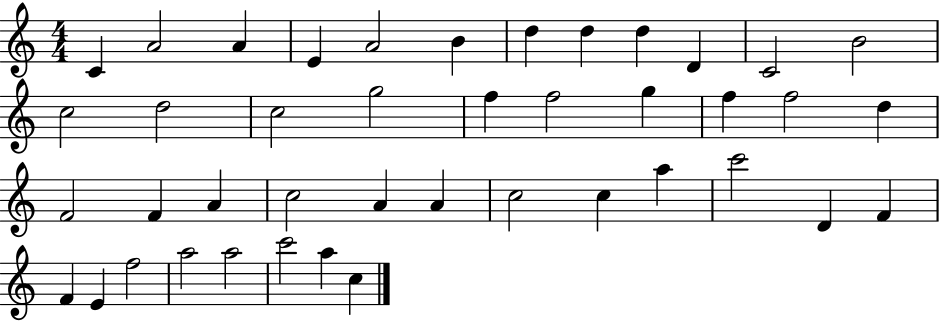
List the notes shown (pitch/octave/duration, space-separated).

C4/q A4/h A4/q E4/q A4/h B4/q D5/q D5/q D5/q D4/q C4/h B4/h C5/h D5/h C5/h G5/h F5/q F5/h G5/q F5/q F5/h D5/q F4/h F4/q A4/q C5/h A4/q A4/q C5/h C5/q A5/q C6/h D4/q F4/q F4/q E4/q F5/h A5/h A5/h C6/h A5/q C5/q